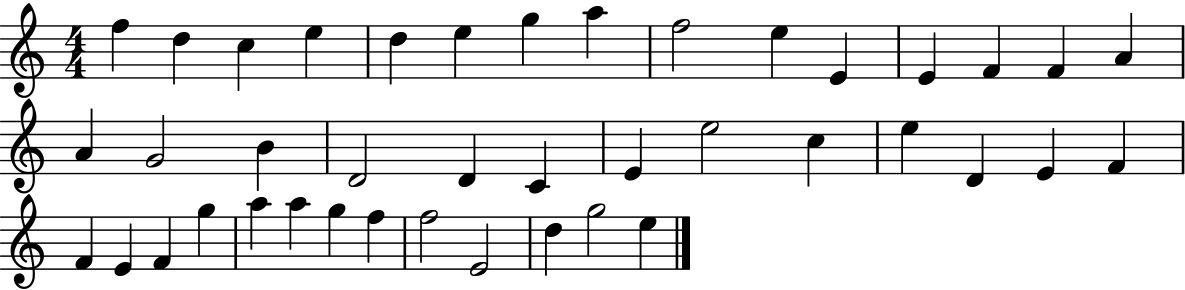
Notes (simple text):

F5/q D5/q C5/q E5/q D5/q E5/q G5/q A5/q F5/h E5/q E4/q E4/q F4/q F4/q A4/q A4/q G4/h B4/q D4/h D4/q C4/q E4/q E5/h C5/q E5/q D4/q E4/q F4/q F4/q E4/q F4/q G5/q A5/q A5/q G5/q F5/q F5/h E4/h D5/q G5/h E5/q